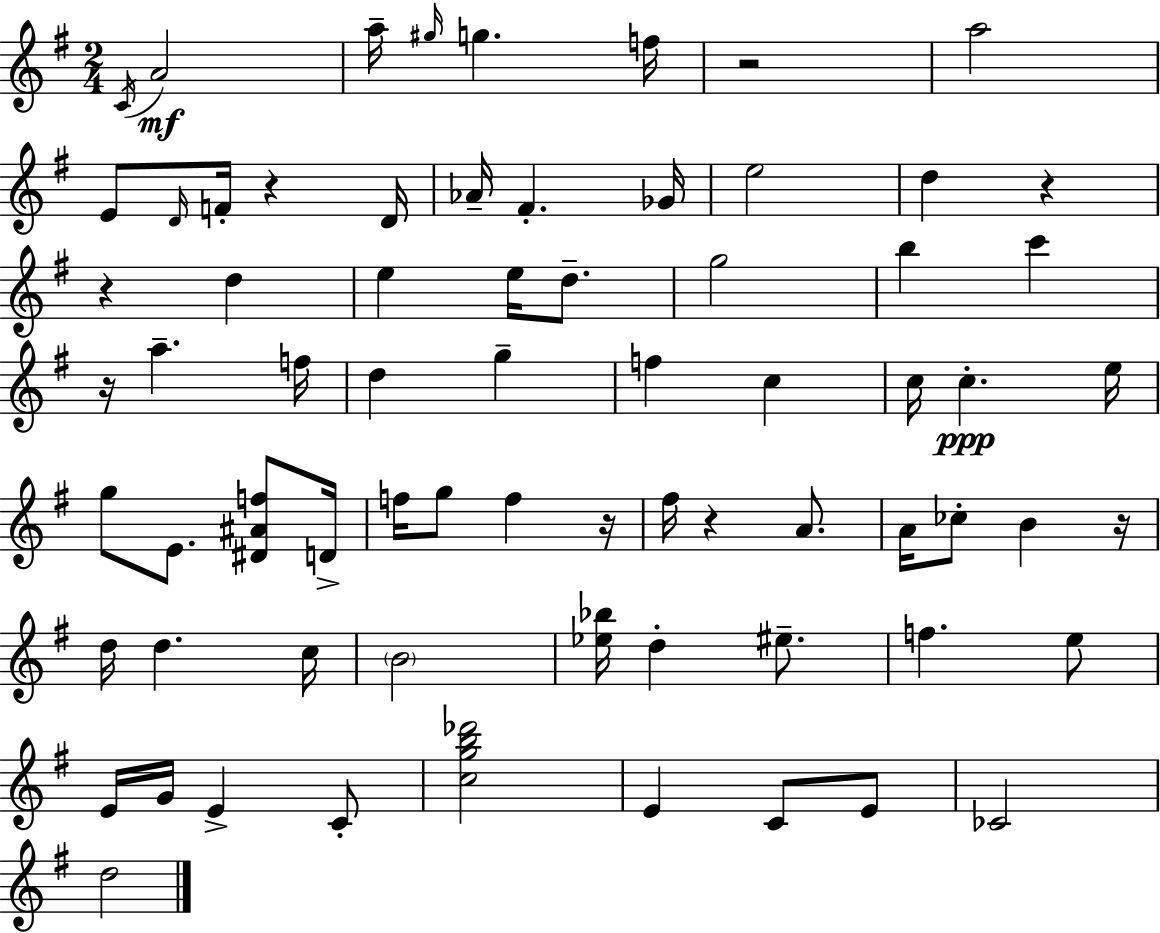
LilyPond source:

{
  \clef treble
  \numericTimeSignature
  \time 2/4
  \key g \major
  \acciaccatura { c'16 }\mf a'2 | a''16-- \grace { gis''16 } g''4. f''16 | r2 | a''2 | \break e'8 \grace { d'16 } f'16-. r4 d'16 | aes'16-- fis'4.-. ges'16 | e''2 | d''4 r4 | \break r4 d''4 | e''4 e''16 d''8.-- | g''2 | b''4 c'''4 | \break r16 a''4.-- f''16 | d''4 g''4-- | f''4 c''4 | c''16 c''4.-.\ppp e''16 | \break g''8 e'8. <dis' ais' f''>8 d'16-> | f''16 g''8 f''4 r16 | fis''16 r4 a'8. | a'16 ces''8-. b'4 r16 | \break d''16 d''4. c''16 | \parenthesize b'2 | <ees'' bes''>16 d''4-. eis''8.-- | f''4. e''8 | \break e'16 g'16 e'4-> c'8-. | <c'' g'' b'' des'''>2 | e'4 c'8 e'8 | ces'2 | \break d''2 | \bar "|."
}